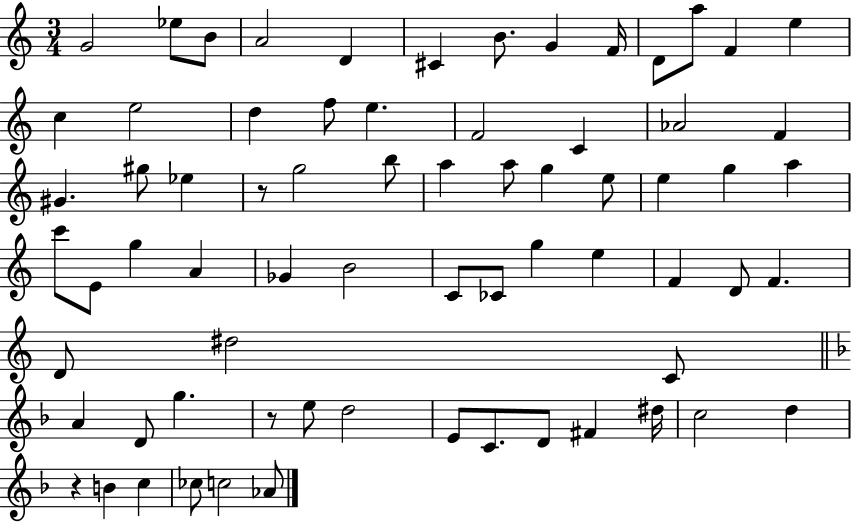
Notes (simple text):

G4/h Eb5/e B4/e A4/h D4/q C#4/q B4/e. G4/q F4/s D4/e A5/e F4/q E5/q C5/q E5/h D5/q F5/e E5/q. F4/h C4/q Ab4/h F4/q G#4/q. G#5/e Eb5/q R/e G5/h B5/e A5/q A5/e G5/q E5/e E5/q G5/q A5/q C6/e E4/e G5/q A4/q Gb4/q B4/h C4/e Cb4/e G5/q E5/q F4/q D4/e F4/q. D4/e D#5/h C4/e A4/q D4/e G5/q. R/e E5/e D5/h E4/e C4/e. D4/e F#4/q D#5/s C5/h D5/q R/q B4/q C5/q Cb5/e C5/h Ab4/e